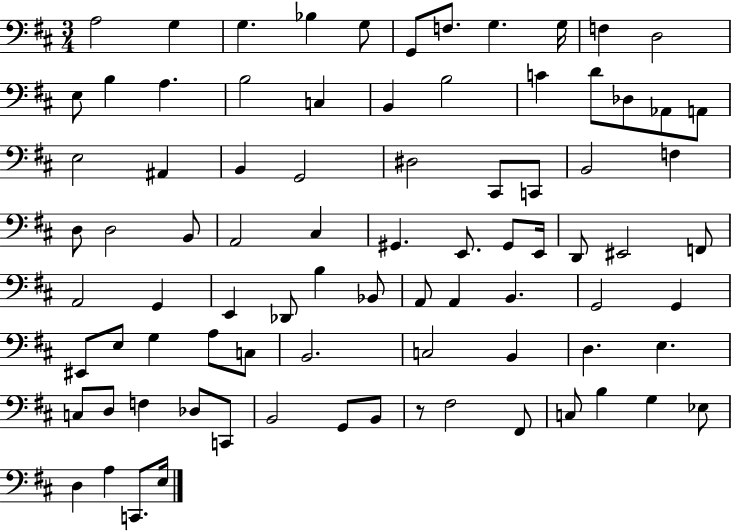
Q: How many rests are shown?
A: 1